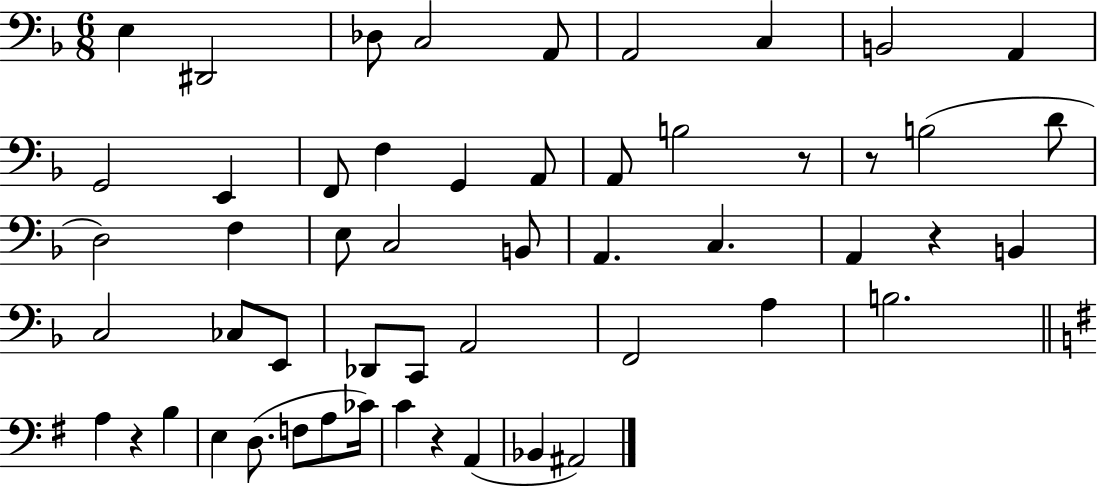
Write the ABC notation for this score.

X:1
T:
M:6/8
L:1/8
K:F clef=bass
E,2 ^D,,4 | _D, C,4 A,, | A,,4 C,2 | =B,,4 A,,2 |
G,,4 E,,2 | F,, F,2 G,,2 A,, | A,, =B,4 z | z (=B,4 D |
D,4) F,2 | E, C,4 =B,, | A,,3 C,3 | A,,2 z2 =B,,2 |
C,4 _C, E,, | _D,, C,, A,,4 | F,,4 A,2 | =B,6 ||
K:Em clef=bass
A,2 z2 B,2 | E,2 (D,3/2 =F, A, _C/2) | C2 z2 (A,,2 | _B,,2 ^A,,4) |]